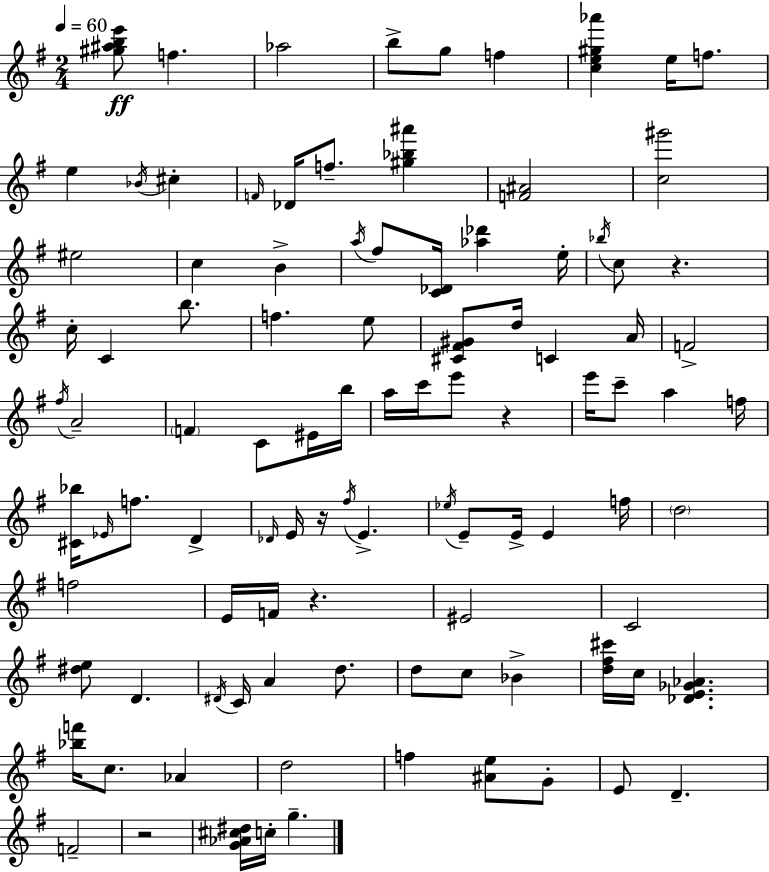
X:1
T:
M:2/4
L:1/8
Q:1/4=60
K:Em
!ff![^g^abe'] =f3 | _a4 | !accent!b g =f2 | [ce^g_a']2 e/2 =f3/2 |
e2 {/_B/2} .^c2 | {=F/2} _D/2 !tenuto!=f3/2 [^g_b^a']2 | [=F^A]4 | [c^g']4 |
^e4 | c2 !accent!B2 | {/a/2} f [C_D]/2 [_a_d']2 .e/2 | {/_b/2} c z3 |
.c/2 C2 b3/2 | =f3 e | [^CF^G] d/2 =C2 A/2 | !accent!=F4 |
{/f/2} !tenuto!A4 | =F2 C ^E/2 b/2 | a/2 c'/2 e' z2 | e'/2 !tenuto!c' a2 =f/2 |
[^C_b]/2 {_E/2} =f3/2 !accent!D2 | {_D/2} E/2 z/2 {/f/2} !accent!E3 | {/_e/2} !tenuto!=E !accent!=E/2 =E2 =f/2 | d4 |
=f4 | E/2 =F/2 z3 | ^E4 | C4 |
[^de] =D3 | {/^D/2} C/2 A2 =d3/2 | d c !accent!_B2 | [df^c']/2 =c/2 [_DE_G_A]3 |
[_b=f']/2 c3/2 _A2 | d4 | =f2 [^Ae] .G | E !tenuto!D3 |
!tenuto!=F4 | z4 | [G_A^c^d]/2 .=c/2 !tenuto!g3 |]